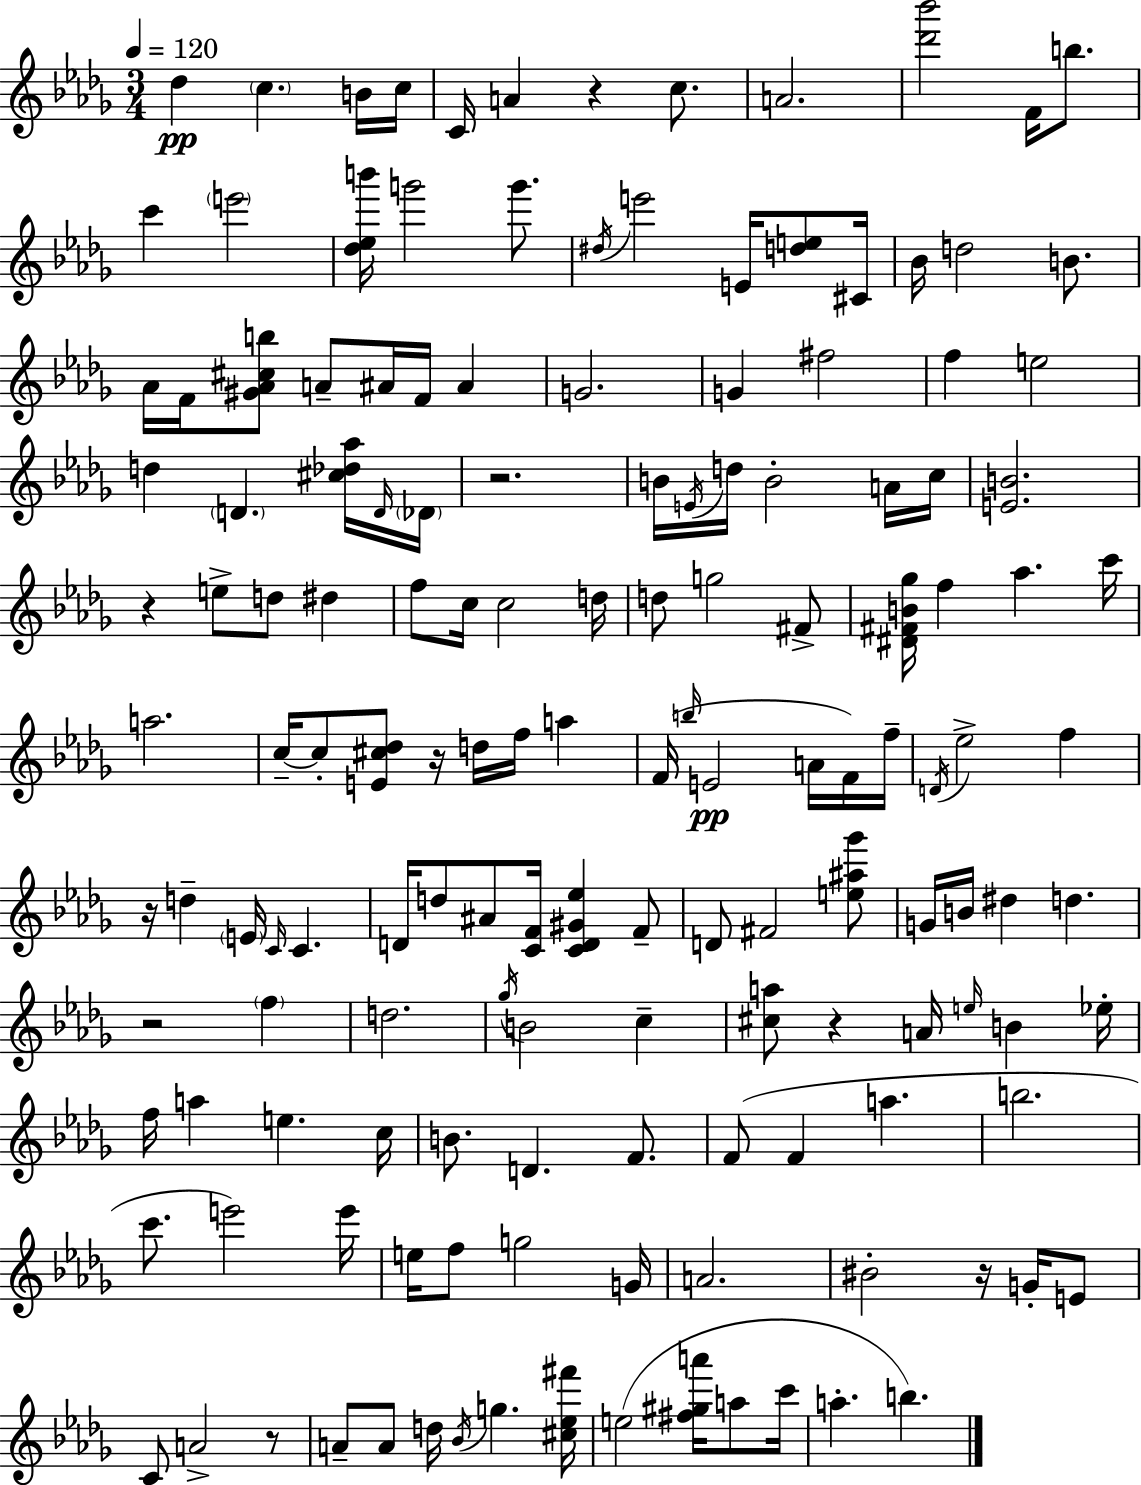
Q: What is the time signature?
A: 3/4